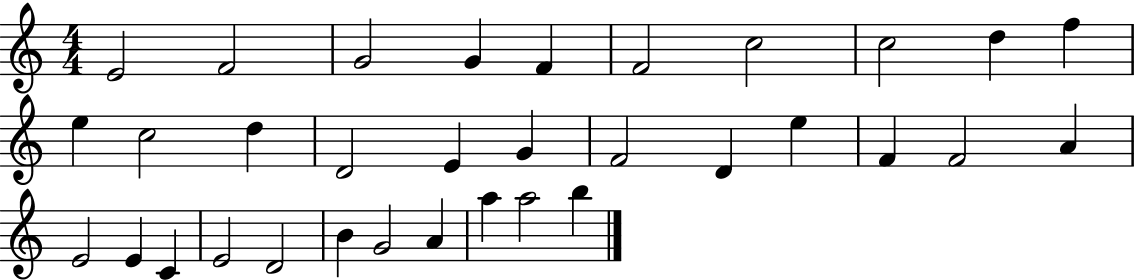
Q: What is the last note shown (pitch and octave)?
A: B5